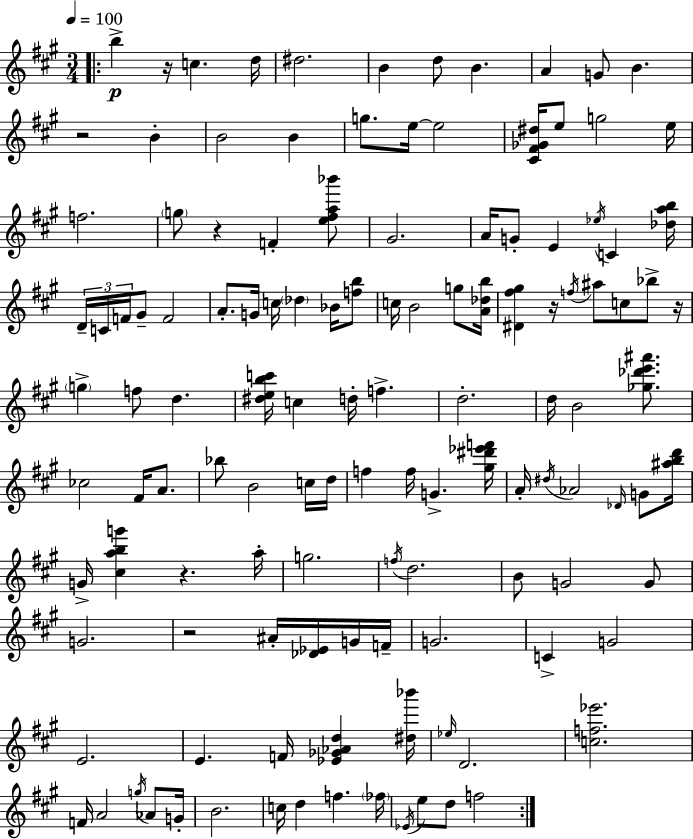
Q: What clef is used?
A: treble